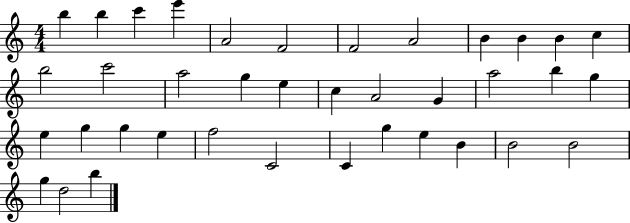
B5/q B5/q C6/q E6/q A4/h F4/h F4/h A4/h B4/q B4/q B4/q C5/q B5/h C6/h A5/h G5/q E5/q C5/q A4/h G4/q A5/h B5/q G5/q E5/q G5/q G5/q E5/q F5/h C4/h C4/q G5/q E5/q B4/q B4/h B4/h G5/q D5/h B5/q